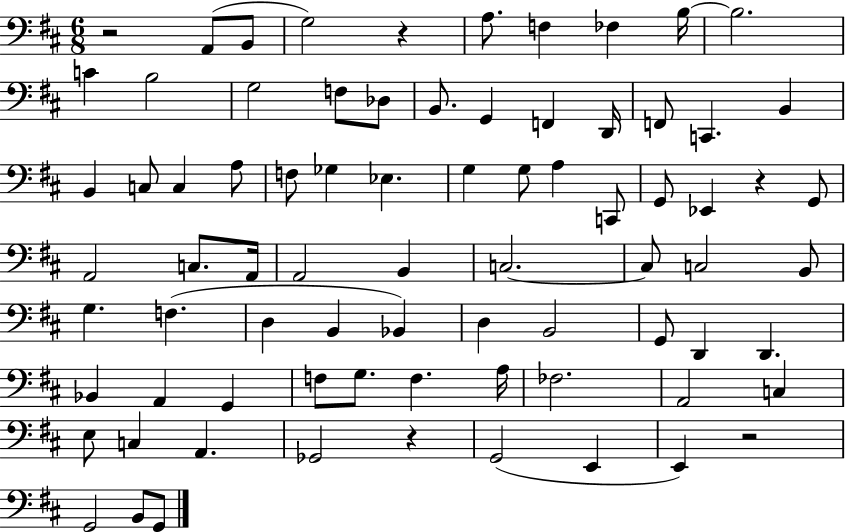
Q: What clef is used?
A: bass